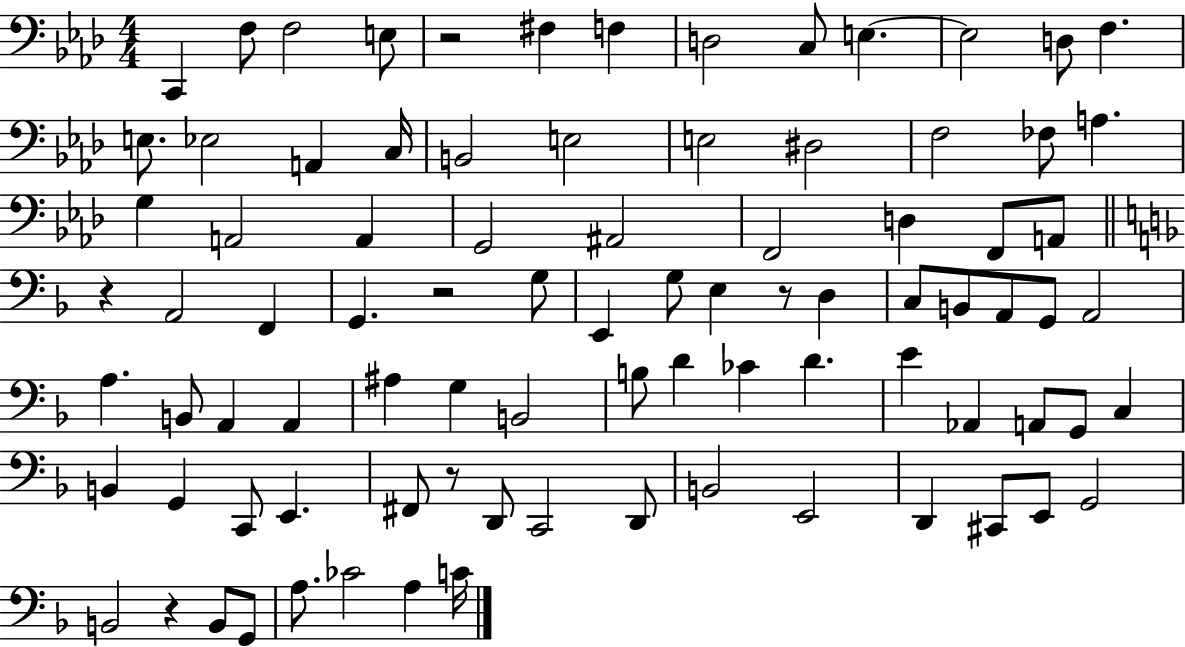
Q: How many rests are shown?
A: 6